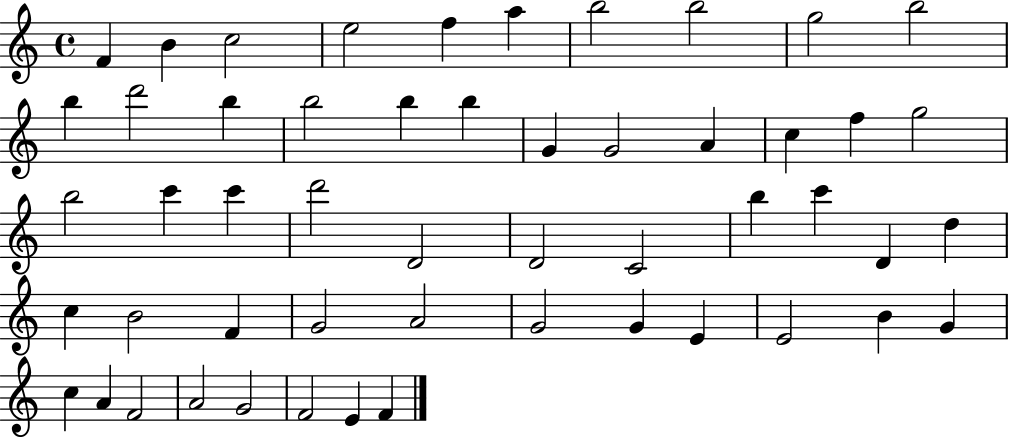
{
  \clef treble
  \time 4/4
  \defaultTimeSignature
  \key c \major
  f'4 b'4 c''2 | e''2 f''4 a''4 | b''2 b''2 | g''2 b''2 | \break b''4 d'''2 b''4 | b''2 b''4 b''4 | g'4 g'2 a'4 | c''4 f''4 g''2 | \break b''2 c'''4 c'''4 | d'''2 d'2 | d'2 c'2 | b''4 c'''4 d'4 d''4 | \break c''4 b'2 f'4 | g'2 a'2 | g'2 g'4 e'4 | e'2 b'4 g'4 | \break c''4 a'4 f'2 | a'2 g'2 | f'2 e'4 f'4 | \bar "|."
}